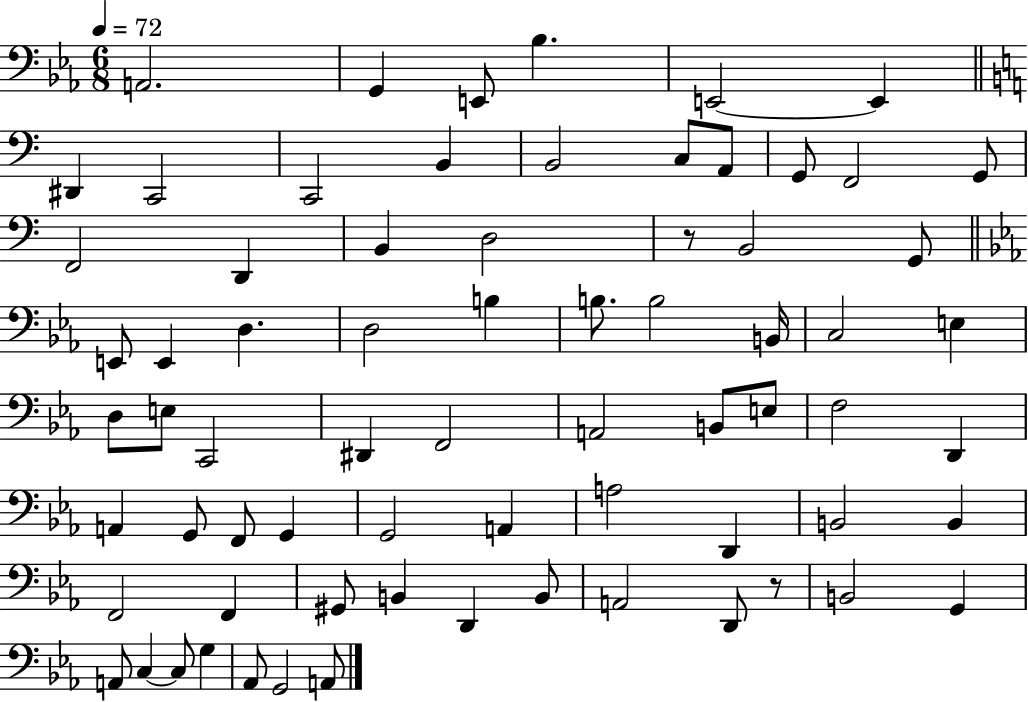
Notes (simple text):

A2/h. G2/q E2/e Bb3/q. E2/h E2/q D#2/q C2/h C2/h B2/q B2/h C3/e A2/e G2/e F2/h G2/e F2/h D2/q B2/q D3/h R/e B2/h G2/e E2/e E2/q D3/q. D3/h B3/q B3/e. B3/h B2/s C3/h E3/q D3/e E3/e C2/h D#2/q F2/h A2/h B2/e E3/e F3/h D2/q A2/q G2/e F2/e G2/q G2/h A2/q A3/h D2/q B2/h B2/q F2/h F2/q G#2/e B2/q D2/q B2/e A2/h D2/e R/e B2/h G2/q A2/e C3/q C3/e G3/q Ab2/e G2/h A2/e